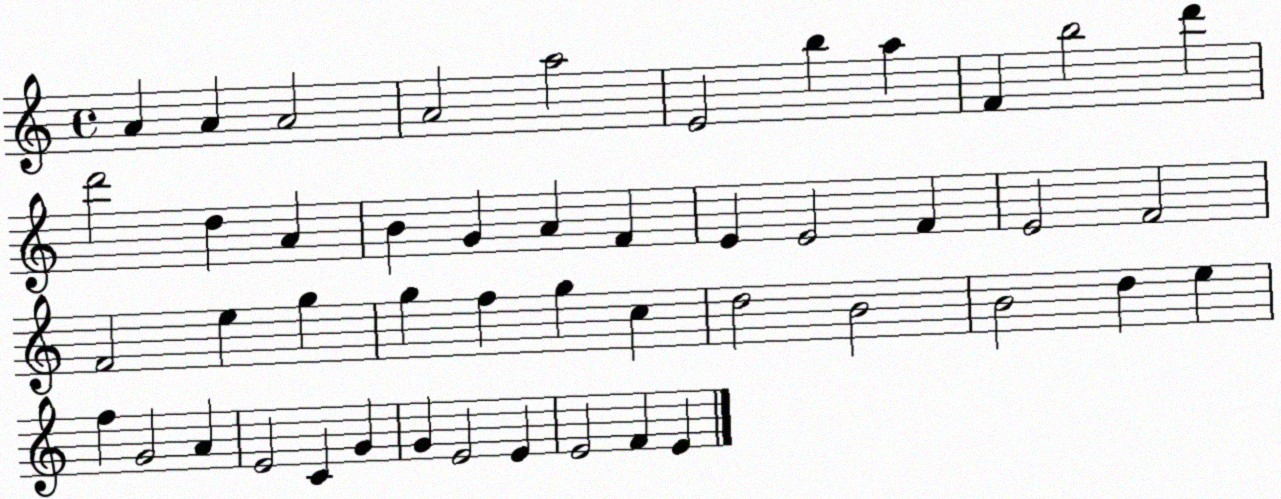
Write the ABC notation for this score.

X:1
T:
M:C
L:1/8
K:C
A2 A2 A4 | A4 a4 | E4 b2 a2 | F2 b4 d'2 |
d'4 d2 A2 | B2 G2 A2 F2 | E2 E4 F2 | E4 F4 |
F4 e2 g2 | g2 f2 g2 c2 | d4 B4 | B4 d2 e2 |
f2 G4 A2 | E4 C2 G2 | G2 E4 E2 | E4 F2 E2 |]